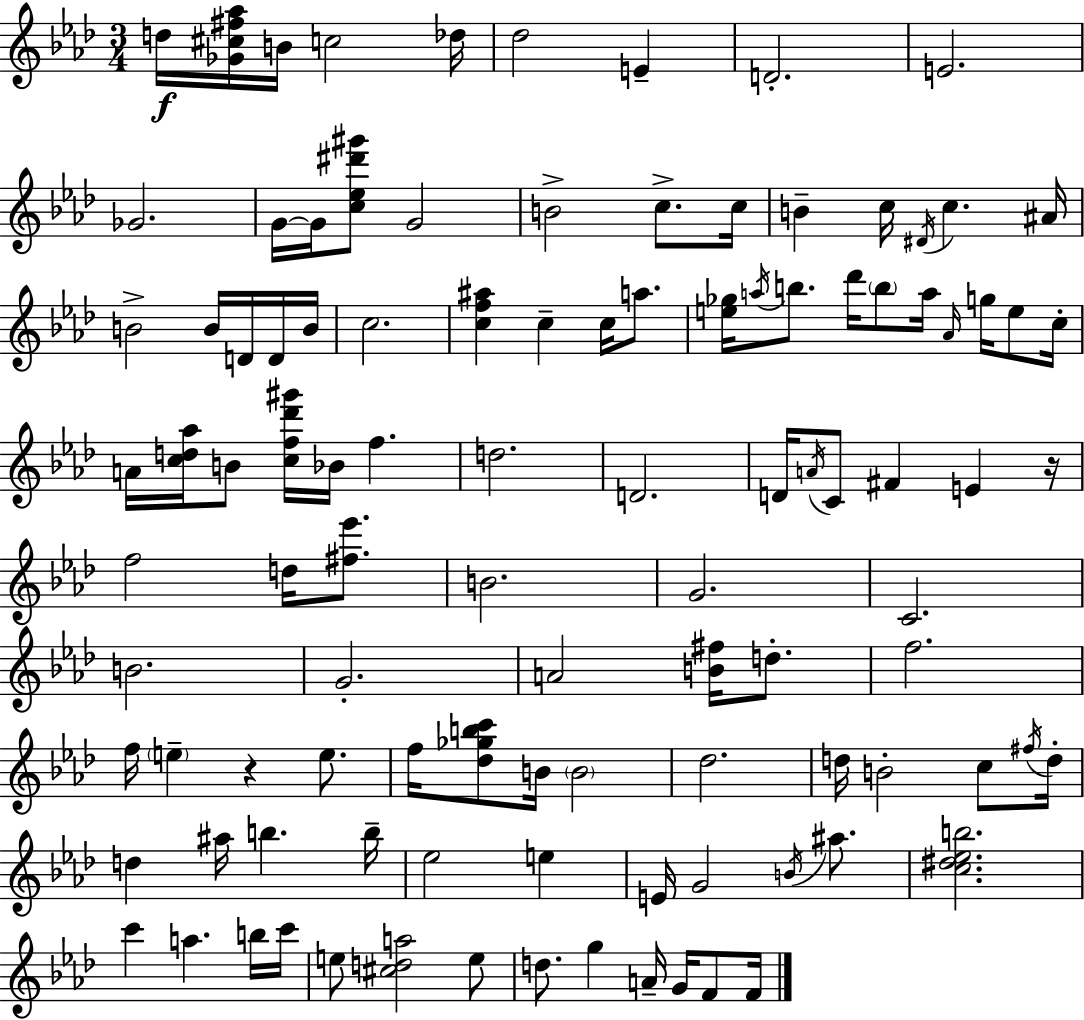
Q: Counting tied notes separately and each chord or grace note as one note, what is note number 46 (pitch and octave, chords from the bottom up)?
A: [C5,F5,Db6,G#6]